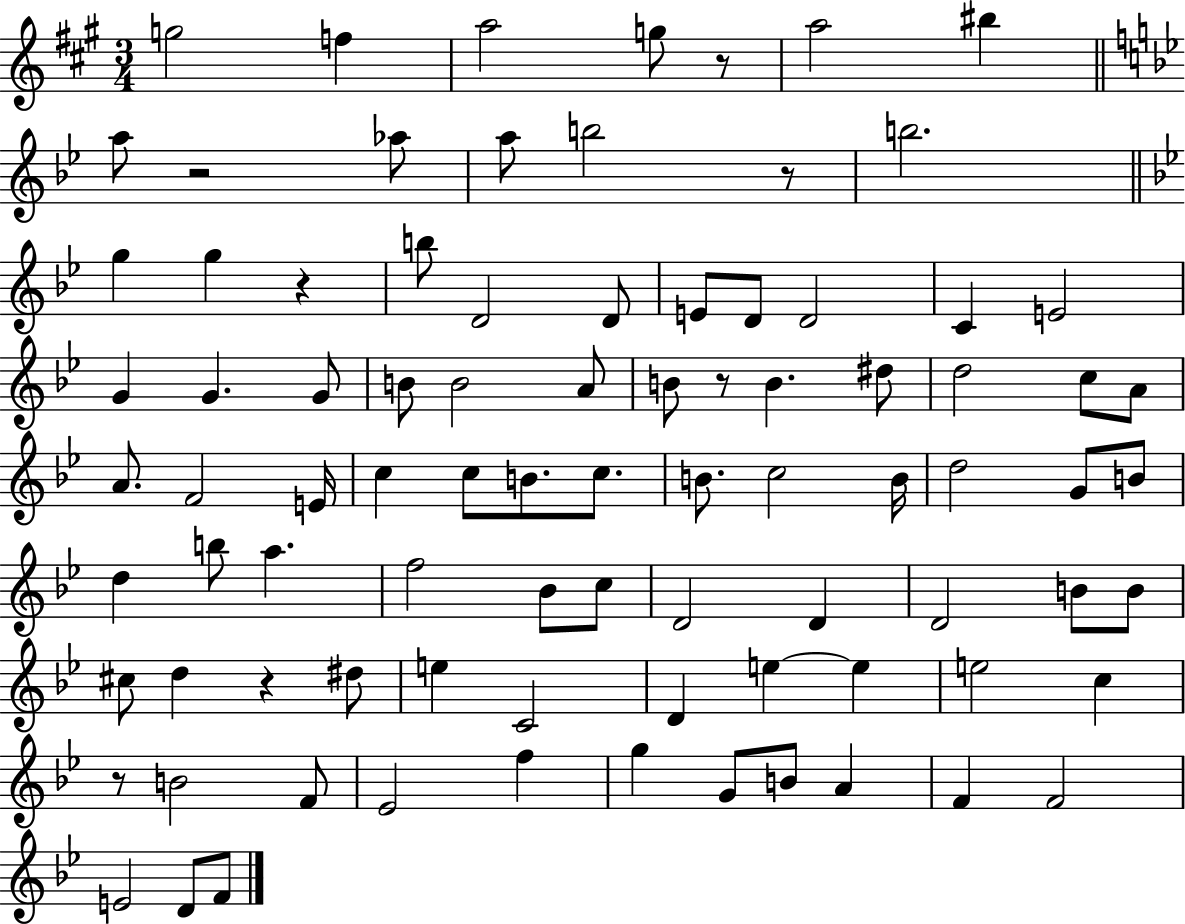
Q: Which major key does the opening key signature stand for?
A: A major